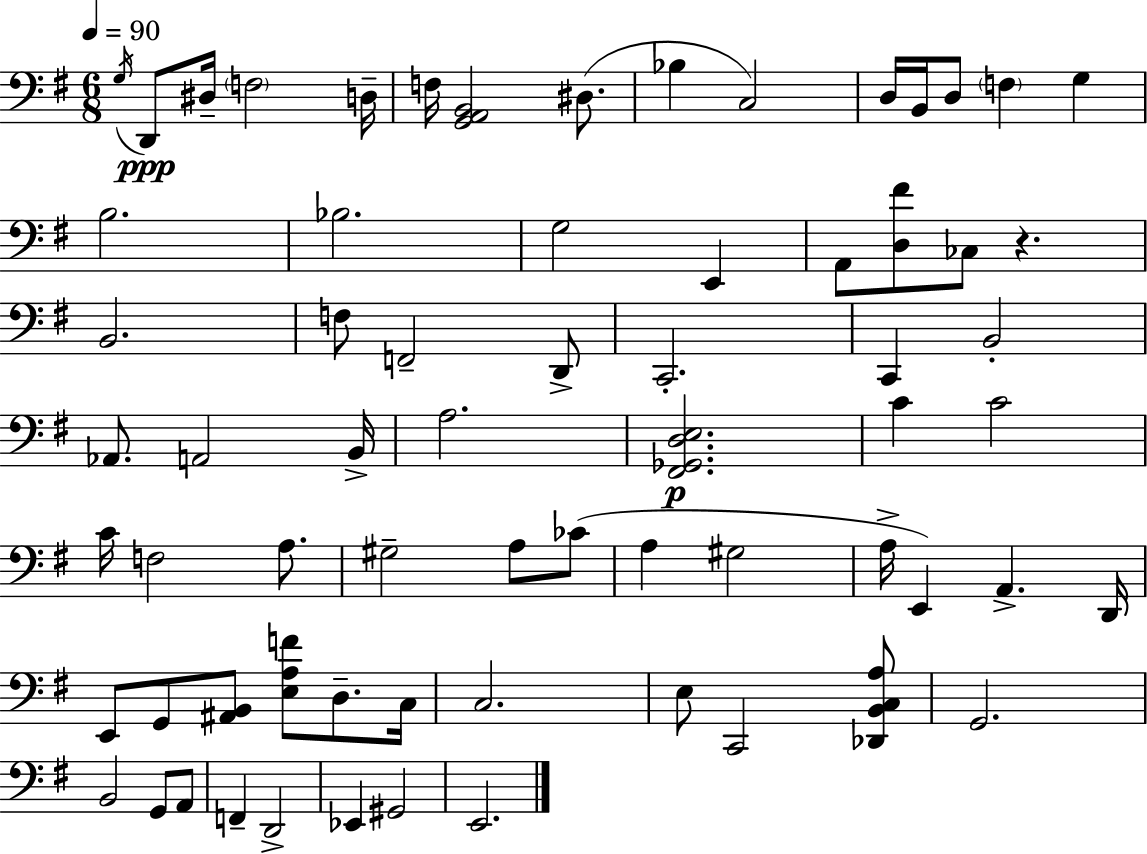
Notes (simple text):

{G3/s} D2/e D#3/s F3/h D3/s F3/s [G2,A2,B2]/h D#3/e. Bb3/q C3/h D3/s B2/s D3/e F3/q G3/q B3/h. Bb3/h. G3/h E2/q A2/e [D3,F#4]/e Cb3/e R/q. B2/h. F3/e F2/h D2/e C2/h. C2/q B2/h Ab2/e. A2/h B2/s A3/h. [F#2,Gb2,D3,E3]/h. C4/q C4/h C4/s F3/h A3/e. G#3/h A3/e Cb4/e A3/q G#3/h A3/s E2/q A2/q. D2/s E2/e G2/e [A#2,B2]/e [E3,A3,F4]/e D3/e. C3/s C3/h. E3/e C2/h [Db2,B2,C3,A3]/e G2/h. B2/h G2/e A2/e F2/q D2/h Eb2/q G#2/h E2/h.